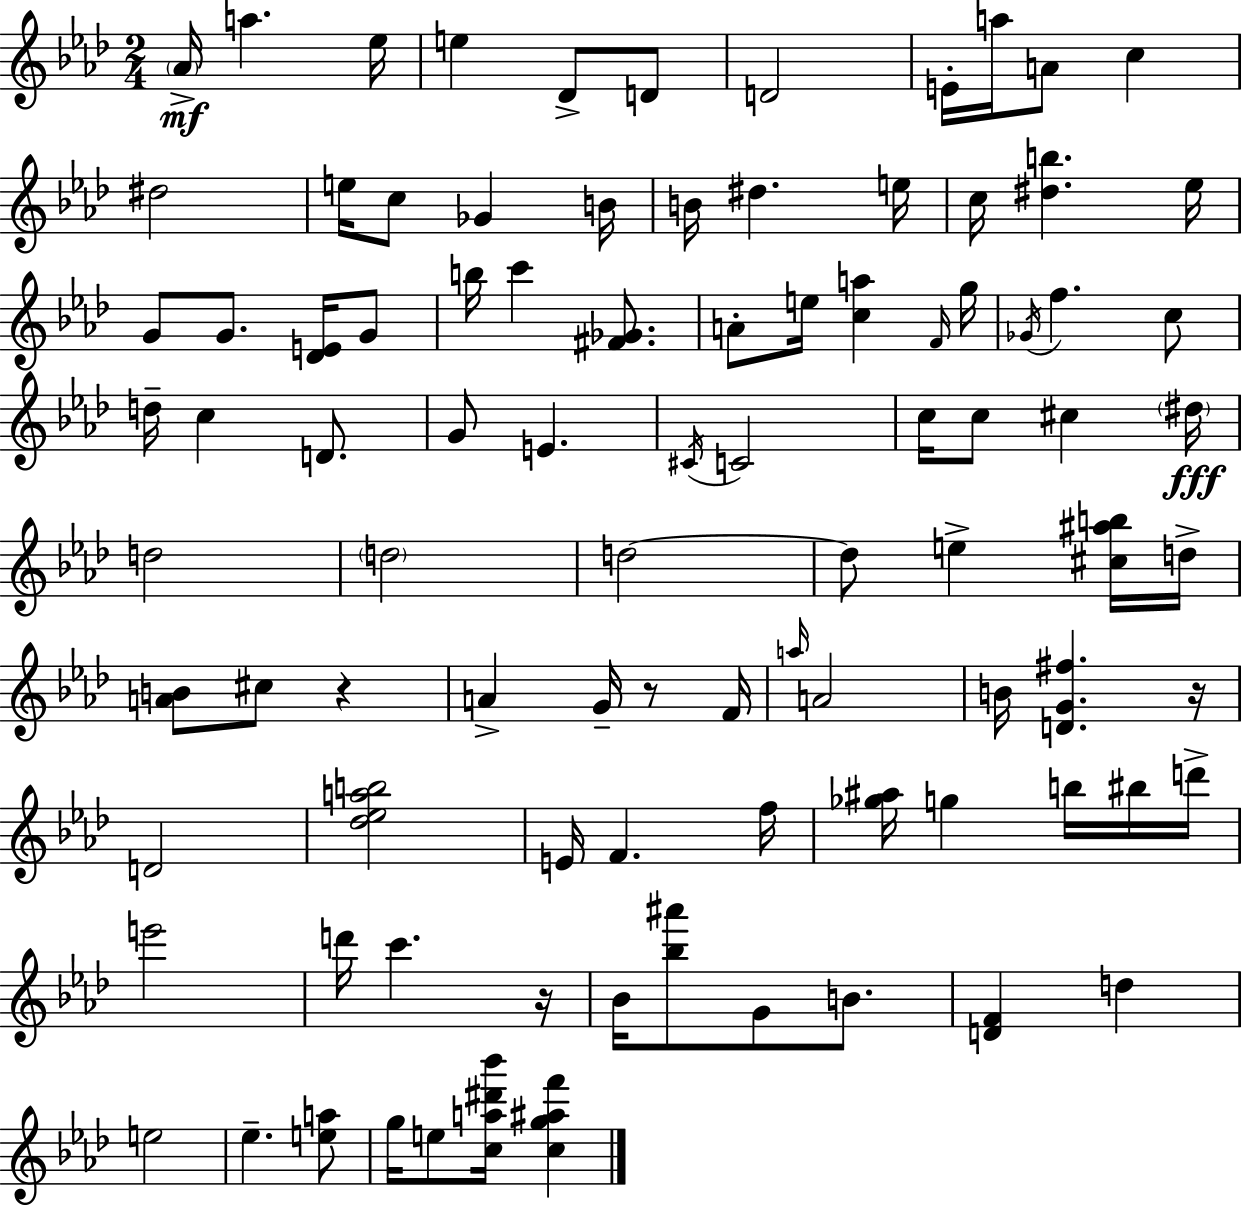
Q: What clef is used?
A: treble